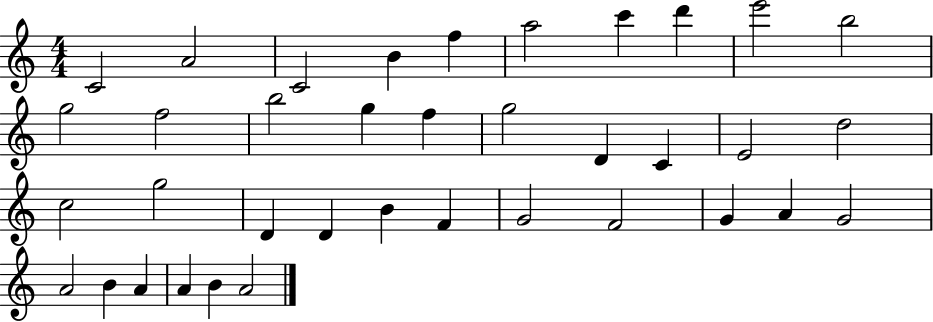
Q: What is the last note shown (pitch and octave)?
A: A4